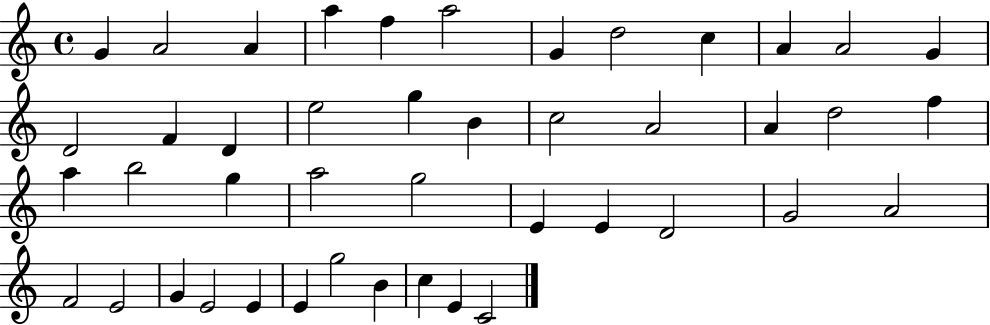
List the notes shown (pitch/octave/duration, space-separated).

G4/q A4/h A4/q A5/q F5/q A5/h G4/q D5/h C5/q A4/q A4/h G4/q D4/h F4/q D4/q E5/h G5/q B4/q C5/h A4/h A4/q D5/h F5/q A5/q B5/h G5/q A5/h G5/h E4/q E4/q D4/h G4/h A4/h F4/h E4/h G4/q E4/h E4/q E4/q G5/h B4/q C5/q E4/q C4/h